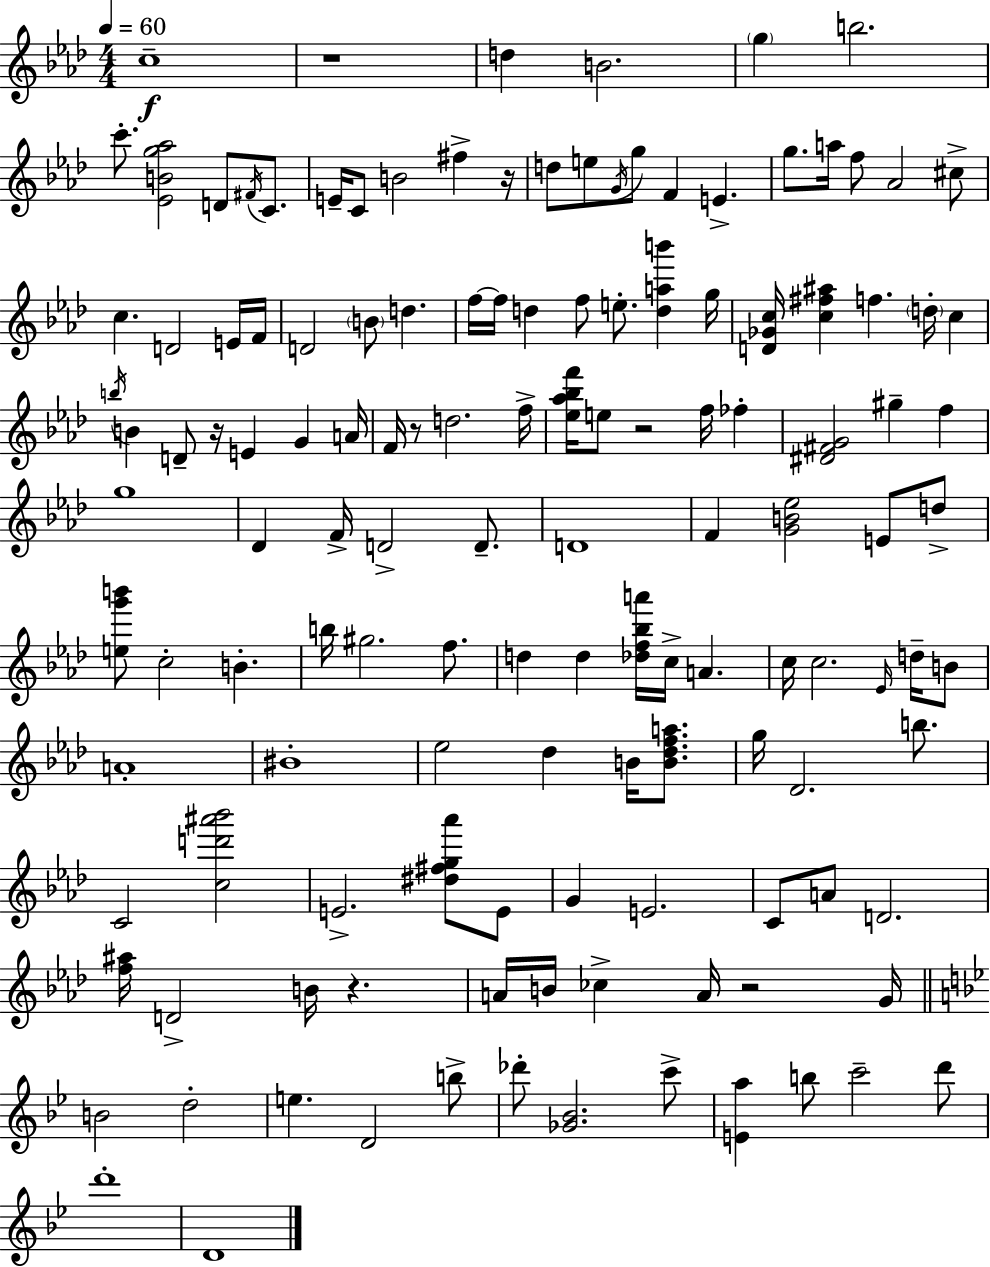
C5/w R/w D5/q B4/h. G5/q B5/h. C6/e. [Eb4,B4,G5,Ab5]/h D4/e {F#4/s} C4/e. E4/s C4/e B4/h F#5/q R/s D5/e E5/e {G4/s} G5/e F4/q E4/q. G5/e. A5/s F5/e Ab4/h C#5/e C5/q. D4/h E4/s F4/s D4/h B4/e D5/q. F5/s F5/s D5/q F5/e E5/e. [D5,A5,B6]/q G5/s [D4,Gb4,C5]/s [C5,F#5,A#5]/q F5/q. D5/s C5/q {B5/s} B4/q D4/e R/s E4/q G4/q A4/s F4/s R/e D5/h. F5/s [Eb5,Ab5,Bb5,F6]/s E5/e R/h F5/s Fb5/q [D#4,F#4,G4]/h G#5/q F5/q G5/w Db4/q F4/s D4/h D4/e. D4/w F4/q [G4,B4,Eb5]/h E4/e D5/e [E5,G6,B6]/e C5/h B4/q. B5/s G#5/h. F5/e. D5/q D5/q [Db5,F5,Bb5,A6]/s C5/s A4/q. C5/s C5/h. {Eb4/s} D5/s B4/e A4/w B#4/w Eb5/h Db5/q B4/s [B4,Db5,F5,A5]/e. G5/s Db4/h. B5/e. C4/h [C5,D6,A#6,Bb6]/h E4/h. [D#5,F#5,G5,Ab6]/e E4/e G4/q E4/h. C4/e A4/e D4/h. [F5,A#5]/s D4/h B4/s R/q. A4/s B4/s Cb5/q A4/s R/h G4/s B4/h D5/h E5/q. D4/h B5/e Db6/e [Gb4,Bb4]/h. C6/e [E4,A5]/q B5/e C6/h D6/e D6/w D4/w